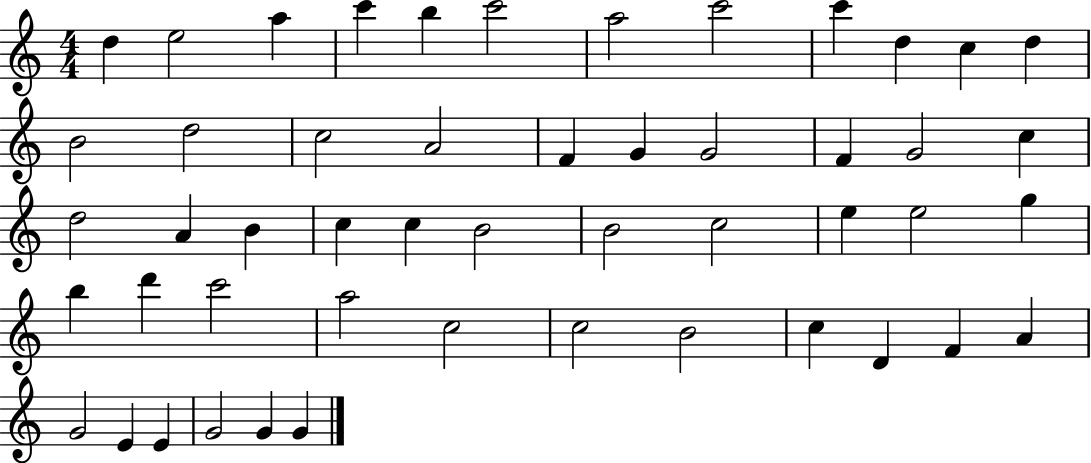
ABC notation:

X:1
T:
M:4/4
L:1/8
K:C
d2 e4 a2 | c'2 b2 c'4 | a4 c'4 | c'2 d2 c2 d2 |
B4 d4 | c4 A4 | F2 G2 G4 | F2 G4 c2 |
d4 A2 B2 | c2 c2 B4 | B4 c4 | e2 e4 g2 |
b2 d'2 c'4 | a4 c4 | c4 B4 | c2 D2 F2 A2 |
G4 E2 E2 | G4 G2 G2 |]